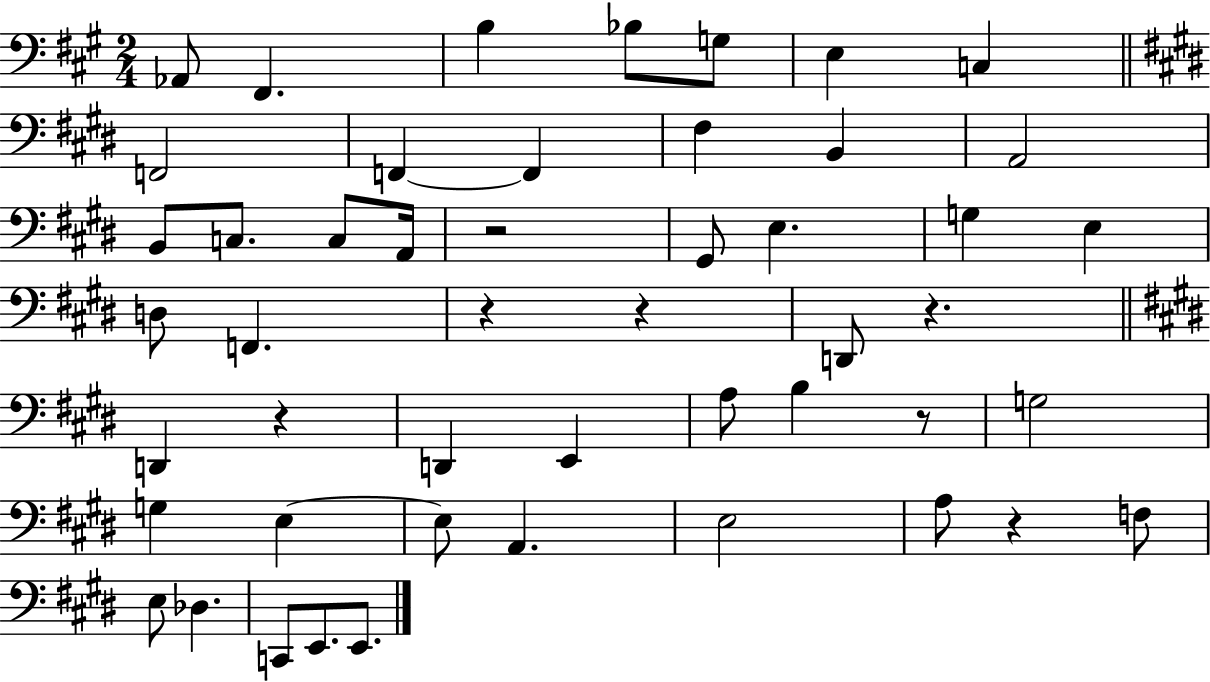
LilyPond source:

{
  \clef bass
  \numericTimeSignature
  \time 2/4
  \key a \major
  aes,8 fis,4. | b4 bes8 g8 | e4 c4 | \bar "||" \break \key e \major f,2 | f,4~ f,4 | fis4 b,4 | a,2 | \break b,8 c8. c8 a,16 | r2 | gis,8 e4. | g4 e4 | \break d8 f,4. | r4 r4 | d,8 r4. | \bar "||" \break \key e \major d,4 r4 | d,4 e,4 | a8 b4 r8 | g2 | \break g4 e4~ | e8 a,4. | e2 | a8 r4 f8 | \break e8 des4. | c,8 e,8. e,8. | \bar "|."
}